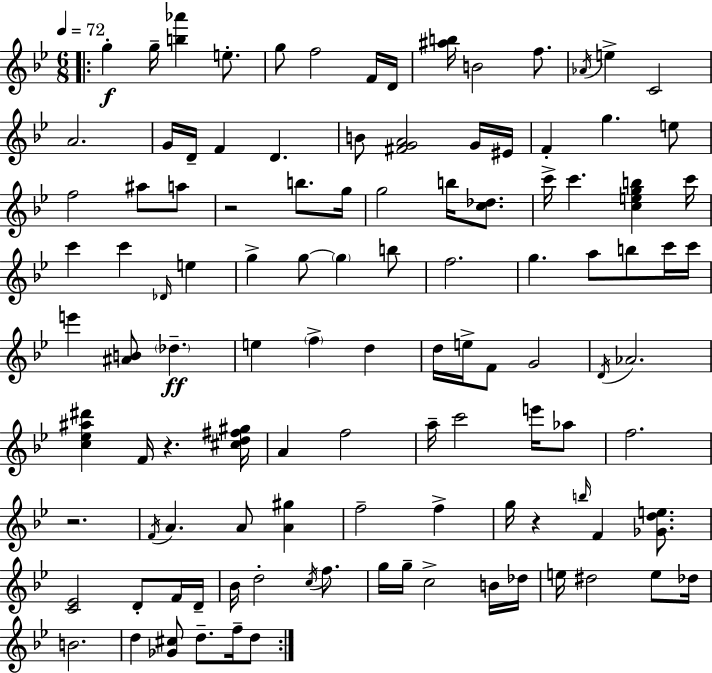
{
  \clef treble
  \numericTimeSignature
  \time 6/8
  \key bes \major
  \tempo 4 = 72
  \repeat volta 2 { \bar ".|:" g''4-.\f g''16-- <b'' aes'''>4 e''8.-. | g''8 f''2 f'16 d'16 | <ais'' b''>16 b'2 f''8. | \acciaccatura { aes'16 } e''4-> c'2 | \break a'2. | g'16 d'16-- f'4 d'4. | b'8 <fis' g' a'>2 g'16 eis'16 | f'4-. g''4. e''8 | \break f''2 ais''8 a''8 | r2 b''8. g''16 | g''2 b''16 <c'' des''>8. | c'''16-> c'''4. <c'' e'' g'' b''>4 c'''16 | \break c'''4 c'''4 \grace { des'16 } e''4 | g''4-> g''8~ \parenthesize g''4 b''8 | f''2. | g''4. a''8 b''8 c'''16 c'''16 | \break e'''4 <ais' b'>8 \parenthesize des''4.--\ff | e''4 \parenthesize f''4-> d''4 | d''16 e''16-> f'8 g'2 | \acciaccatura { d'16 } aes'2. | \break <c'' ees'' ais'' dis'''>4 f'16 r4. <cis'' d'' fis'' gis''>16 | a'4 f''2 | a''16-- c'''2 e'''16 aes''8 | f''2. | \break r2. | \acciaccatura { f'16 } a'4. a'8 <a' gis''>4 | f''2-- f''4-> | g''16 r4 \grace { b''16 } f'4 <ges' d'' e''>8. | \break <c' ees'>2 d'8-. f'16 d'16-- | bes'16 d''2-. \acciaccatura { c''16 } f''8. | g''16 g''16-- c''2-> b'16 des''16 | e''16 dis''2 e''8 des''16 | \break b'2. | d''4 <ges' cis''>8 d''8.-- f''16-- d''8 | }
}